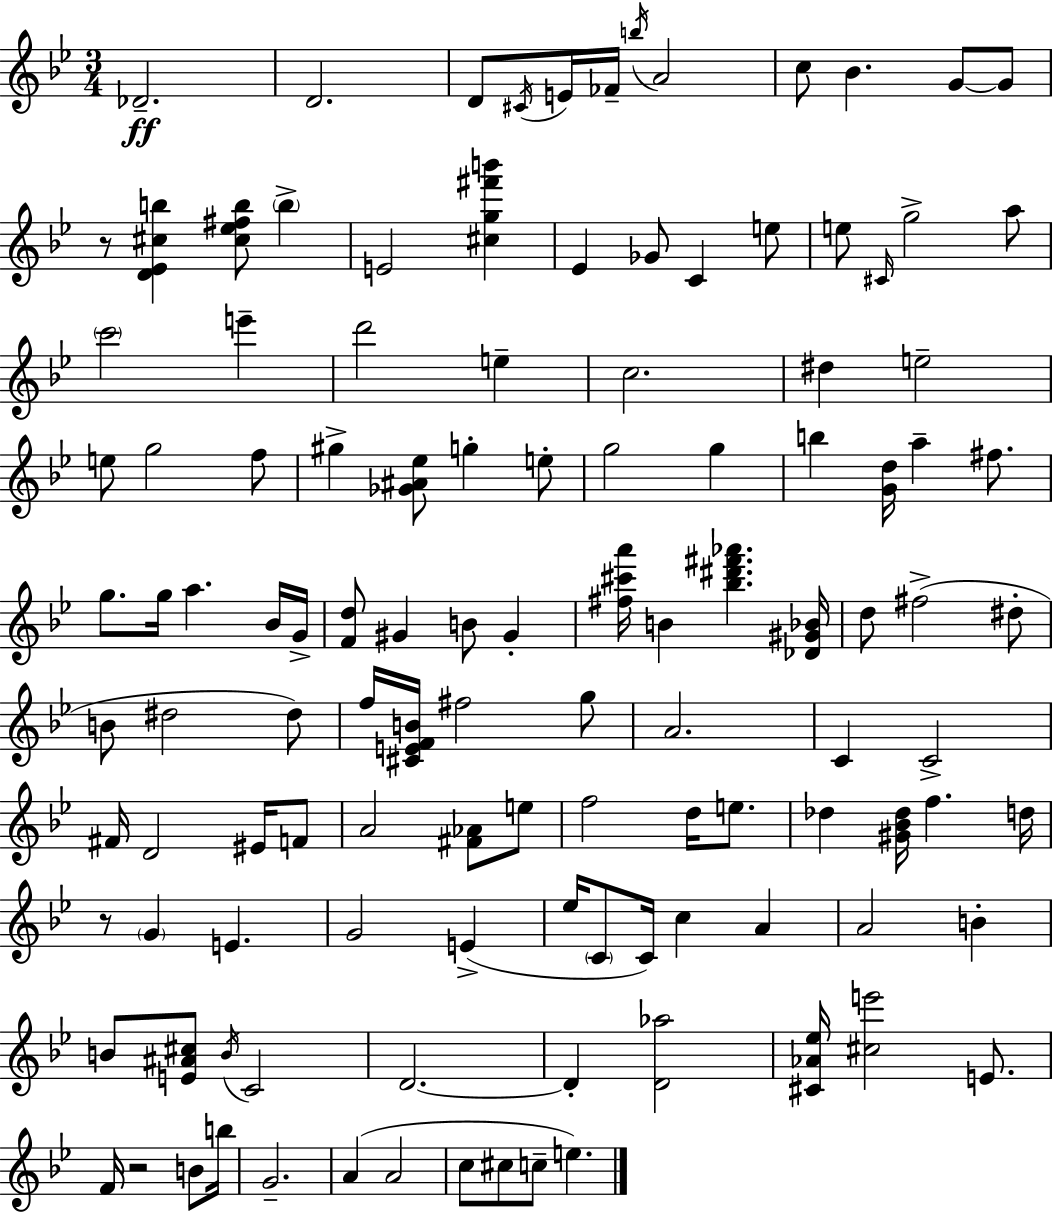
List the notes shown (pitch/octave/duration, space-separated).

Db4/h. D4/h. D4/e {C#4/s} E4/s Fb4/s {B5/s} A4/h C5/e Bb4/q. G4/e G4/e R/e [D4,Eb4,C#5,B5]/q [C#5,Eb5,F#5,B5]/e B5/q E4/h [C#5,G5,F#6,B6]/q Eb4/q Gb4/e C4/q E5/e E5/e {C#4/s} G5/h A5/e C6/h E6/q D6/h E5/q C5/h. D#5/q E5/h E5/e G5/h F5/e G#5/q [Gb4,A#4,Eb5]/e G5/q E5/e G5/h G5/q B5/q [G4,D5]/s A5/q F#5/e. G5/e. G5/s A5/q. Bb4/s G4/s [F4,D5]/e G#4/q B4/e G#4/q [F#5,C#6,A6]/s B4/q [Bb5,D#6,F#6,Ab6]/q. [Db4,G#4,Bb4]/s D5/e F#5/h D#5/e B4/e D#5/h D#5/e F5/s [C#4,E4,F4,B4]/s F#5/h G5/e A4/h. C4/q C4/h F#4/s D4/h E#4/s F4/e A4/h [F#4,Ab4]/e E5/e F5/h D5/s E5/e. Db5/q [G#4,Bb4,Db5]/s F5/q. D5/s R/e G4/q E4/q. G4/h E4/q Eb5/s C4/e C4/s C5/q A4/q A4/h B4/q B4/e [E4,A#4,C#5]/e {B4/s} C4/h D4/h. D4/q [D4,Ab5]/h [C#4,Ab4,Eb5]/s [C#5,E6]/h E4/e. F4/s R/h B4/e B5/s G4/h. A4/q A4/h C5/e C#5/e C5/e E5/q.